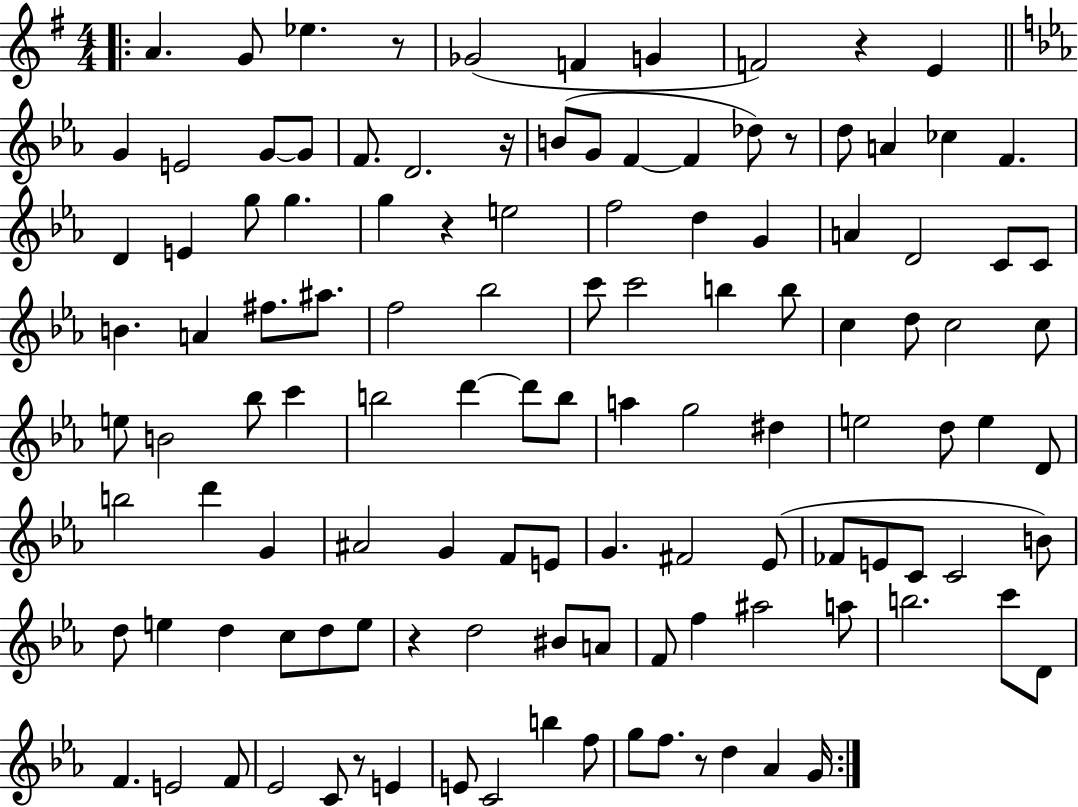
A4/q. G4/e Eb5/q. R/e Gb4/h F4/q G4/q F4/h R/q E4/q G4/q E4/h G4/e G4/e F4/e. D4/h. R/s B4/e G4/e F4/q F4/q Db5/e R/e D5/e A4/q Cb5/q F4/q. D4/q E4/q G5/e G5/q. G5/q R/q E5/h F5/h D5/q G4/q A4/q D4/h C4/e C4/e B4/q. A4/q F#5/e. A#5/e. F5/h Bb5/h C6/e C6/h B5/q B5/e C5/q D5/e C5/h C5/e E5/e B4/h Bb5/e C6/q B5/h D6/q D6/e B5/e A5/q G5/h D#5/q E5/h D5/e E5/q D4/e B5/h D6/q G4/q A#4/h G4/q F4/e E4/e G4/q. F#4/h Eb4/e Fb4/e E4/e C4/e C4/h B4/e D5/e E5/q D5/q C5/e D5/e E5/e R/q D5/h B#4/e A4/e F4/e F5/q A#5/h A5/e B5/h. C6/e D4/e F4/q. E4/h F4/e Eb4/h C4/e R/e E4/q E4/e C4/h B5/q F5/e G5/e F5/e. R/e D5/q Ab4/q G4/s